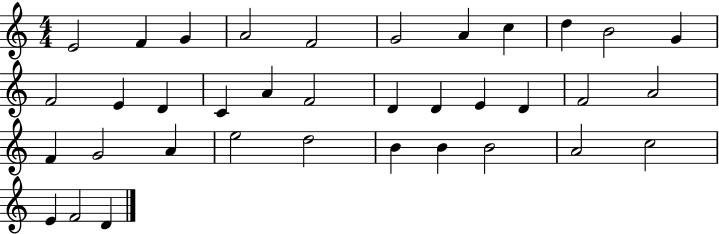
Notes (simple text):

E4/h F4/q G4/q A4/h F4/h G4/h A4/q C5/q D5/q B4/h G4/q F4/h E4/q D4/q C4/q A4/q F4/h D4/q D4/q E4/q D4/q F4/h A4/h F4/q G4/h A4/q E5/h D5/h B4/q B4/q B4/h A4/h C5/h E4/q F4/h D4/q